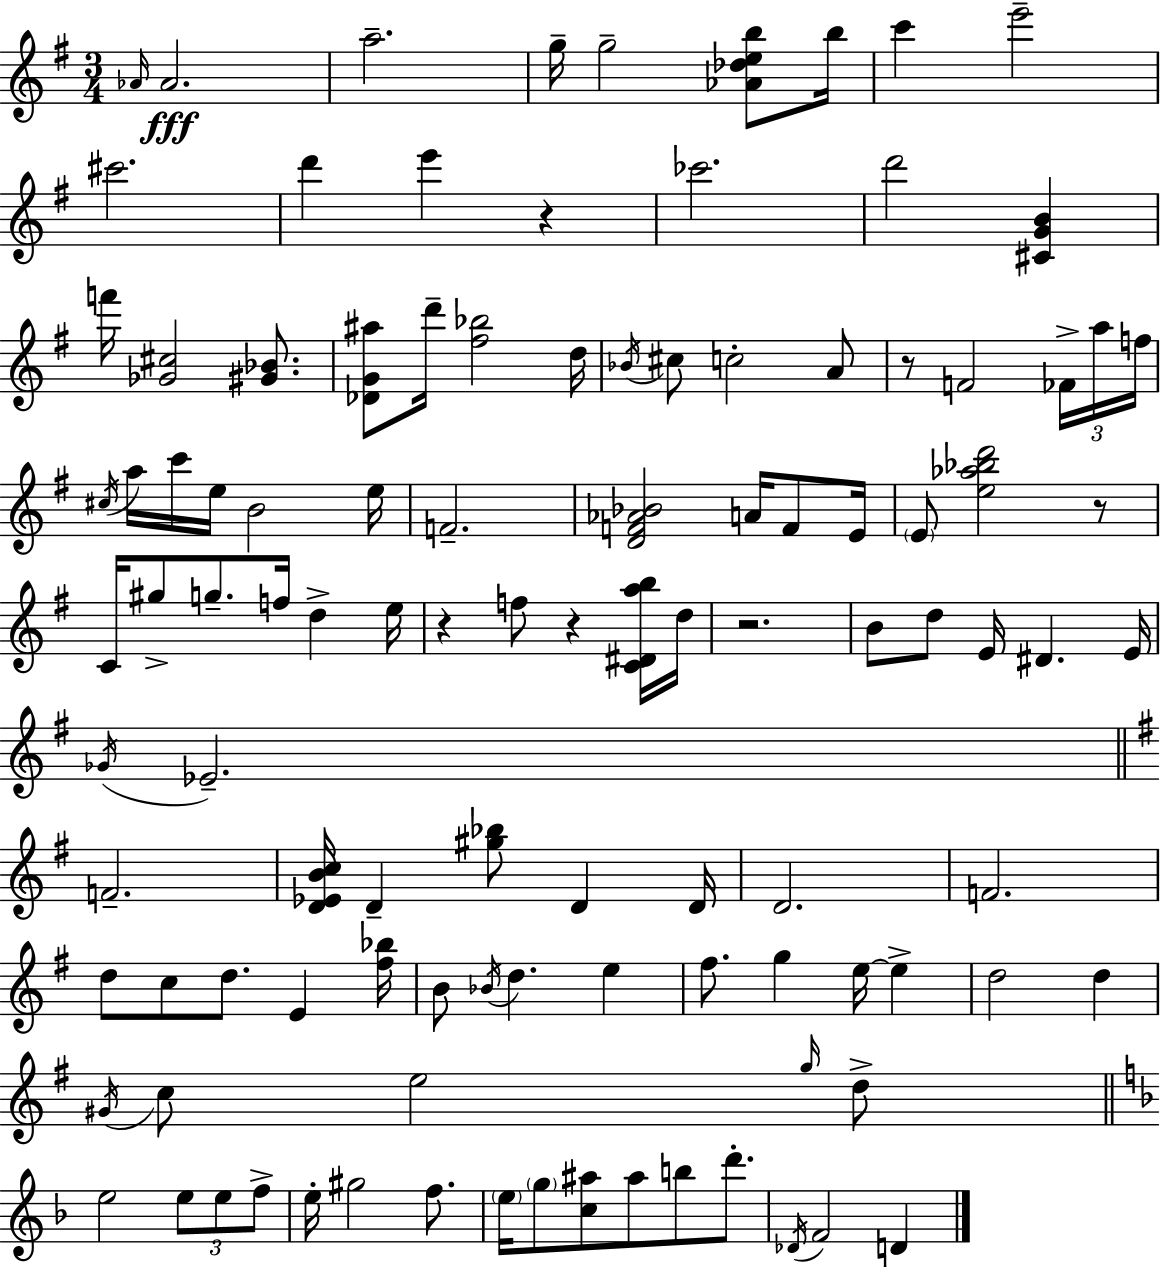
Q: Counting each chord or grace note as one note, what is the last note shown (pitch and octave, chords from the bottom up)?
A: D4